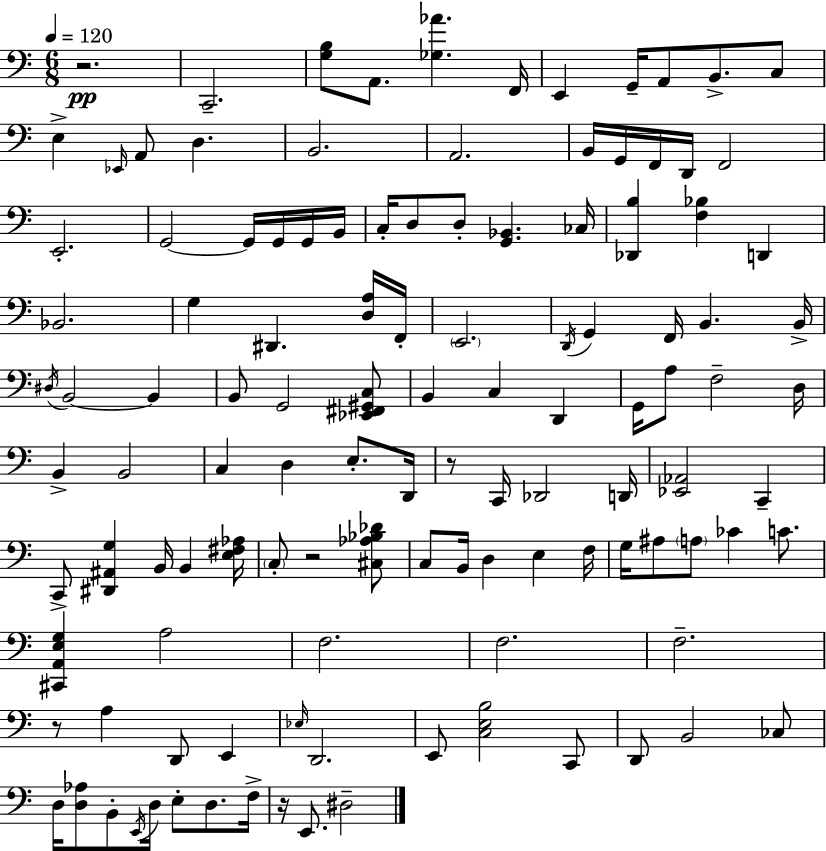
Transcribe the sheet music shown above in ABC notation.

X:1
T:
M:6/8
L:1/8
Q:1/4=120
K:Am clef=bass
!pp!z6 | !tenuto!C,,6 | [G,B,] A,,3/2 [_G,_A]3 F,,/2 | E,,2 !tenuto!G,,/2 A,, !accent!B,,3/2 C, |
!accent!E,2 {_E,,/2} A,, D,3 | B,,6 | A,,6 | B,,/2 G,,/2 F,,/2 D,,/2 F,,4 |
.E,,6 | G,,4- G,,/2 G,,/2 G,,/2 B,,/2 | .C,/2 D, .D, [G,,_B,,]3 _C,/2 | [_D,,B,]2 [F,_B,]2 =D,,2 |
_B,,6 | G,2 ^D,,3 [=D,A,]/2 .F,,/2 | E,,6 | {/D,,/2} G,,2 F,,/2 B,,3 !accent!B,,/2 |
{/^D,/2} B,,4- B,,2 | B,, G,,4 [_E,,^F,,^G,,C,] | B,,2 C,2 D,,2 | G,,/2 A, !tenuto!F,4 D,/2 |
!accent!B,,2 B,,4 | C,2 D,2 .E,3/2 D,,/2 | z C,,/2 _D,,4 =D,,/2 | [_E,,_A,,]4 !tenuto!C,,2 |
!accent!C,, [^D,,^A,,G,]2 B,,/2 B,,2 [E,^F,_A,]/2 | .C, z4 [^C,_A,_B,_D] | C, B,,/2 D,2 E,2 F,/2 | G,/2 ^A, =A, _C2 =C3/2 |
[^C,,A,,E,G,]2 A,4 | F,6 | F,6 | !tenuto!F,6 |
z A,2 D,, E,,2 | {_E,/2} D,,6 | E,, [C,E,B,]4 C,, | D,, B,,4 _C, |
D,/2 [D,_A,] .B,, {/E,,/2} D,/2 .E, D,3/2 !accent!F,/2 | z/2 E,,3/2 !tenuto!^D,4 |]